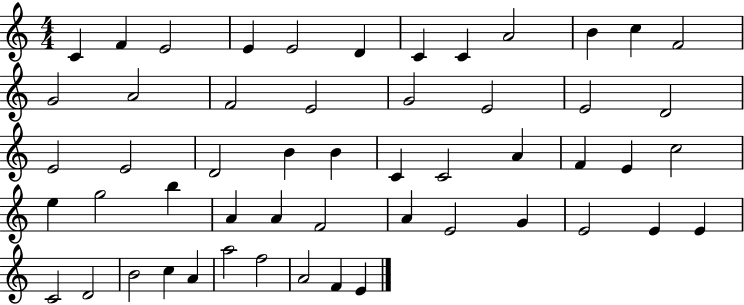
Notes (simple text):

C4/q F4/q E4/h E4/q E4/h D4/q C4/q C4/q A4/h B4/q C5/q F4/h G4/h A4/h F4/h E4/h G4/h E4/h E4/h D4/h E4/h E4/h D4/h B4/q B4/q C4/q C4/h A4/q F4/q E4/q C5/h E5/q G5/h B5/q A4/q A4/q F4/h A4/q E4/h G4/q E4/h E4/q E4/q C4/h D4/h B4/h C5/q A4/q A5/h F5/h A4/h F4/q E4/q